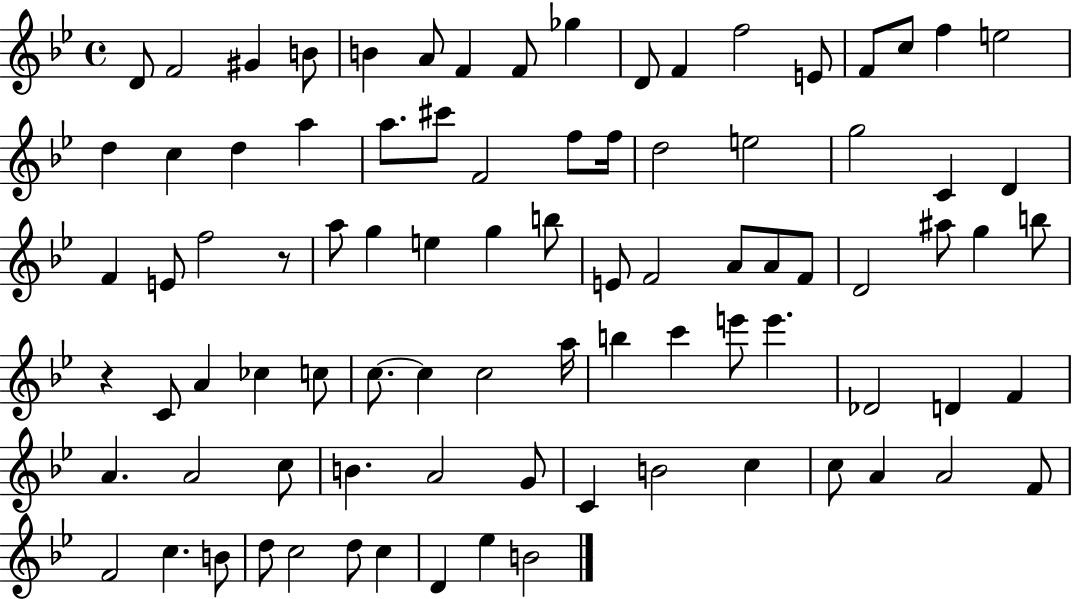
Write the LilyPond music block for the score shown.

{
  \clef treble
  \time 4/4
  \defaultTimeSignature
  \key bes \major
  d'8 f'2 gis'4 b'8 | b'4 a'8 f'4 f'8 ges''4 | d'8 f'4 f''2 e'8 | f'8 c''8 f''4 e''2 | \break d''4 c''4 d''4 a''4 | a''8. cis'''8 f'2 f''8 f''16 | d''2 e''2 | g''2 c'4 d'4 | \break f'4 e'8 f''2 r8 | a''8 g''4 e''4 g''4 b''8 | e'8 f'2 a'8 a'8 f'8 | d'2 ais''8 g''4 b''8 | \break r4 c'8 a'4 ces''4 c''8 | c''8.~ c''4 c''2 a''16 | b''4 c'''4 e'''8 e'''4. | des'2 d'4 f'4 | \break a'4. a'2 c''8 | b'4. a'2 g'8 | c'4 b'2 c''4 | c''8 a'4 a'2 f'8 | \break f'2 c''4. b'8 | d''8 c''2 d''8 c''4 | d'4 ees''4 b'2 | \bar "|."
}